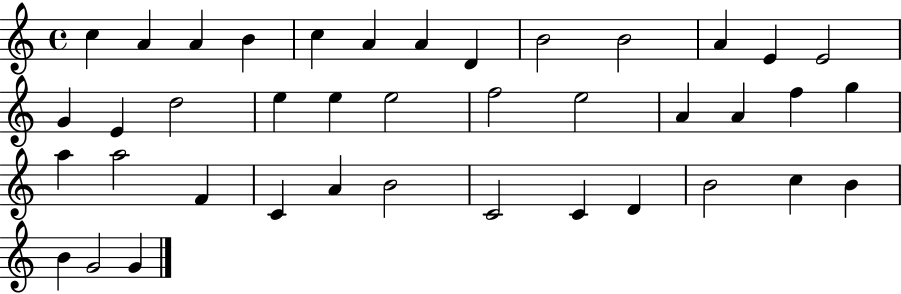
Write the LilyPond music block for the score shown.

{
  \clef treble
  \time 4/4
  \defaultTimeSignature
  \key c \major
  c''4 a'4 a'4 b'4 | c''4 a'4 a'4 d'4 | b'2 b'2 | a'4 e'4 e'2 | \break g'4 e'4 d''2 | e''4 e''4 e''2 | f''2 e''2 | a'4 a'4 f''4 g''4 | \break a''4 a''2 f'4 | c'4 a'4 b'2 | c'2 c'4 d'4 | b'2 c''4 b'4 | \break b'4 g'2 g'4 | \bar "|."
}